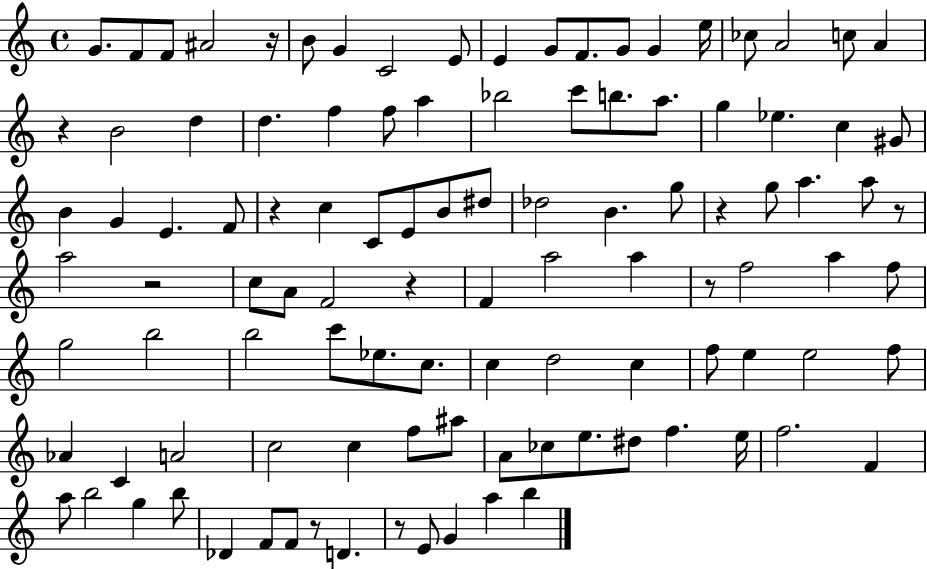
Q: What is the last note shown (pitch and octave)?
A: B5